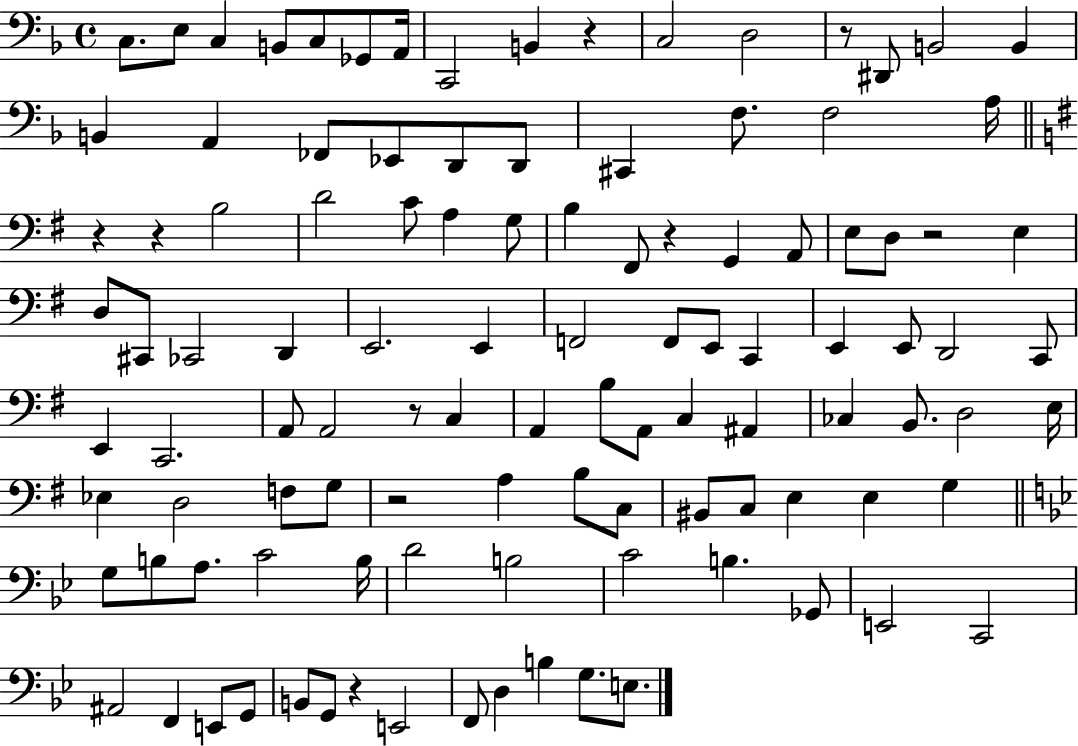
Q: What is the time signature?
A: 4/4